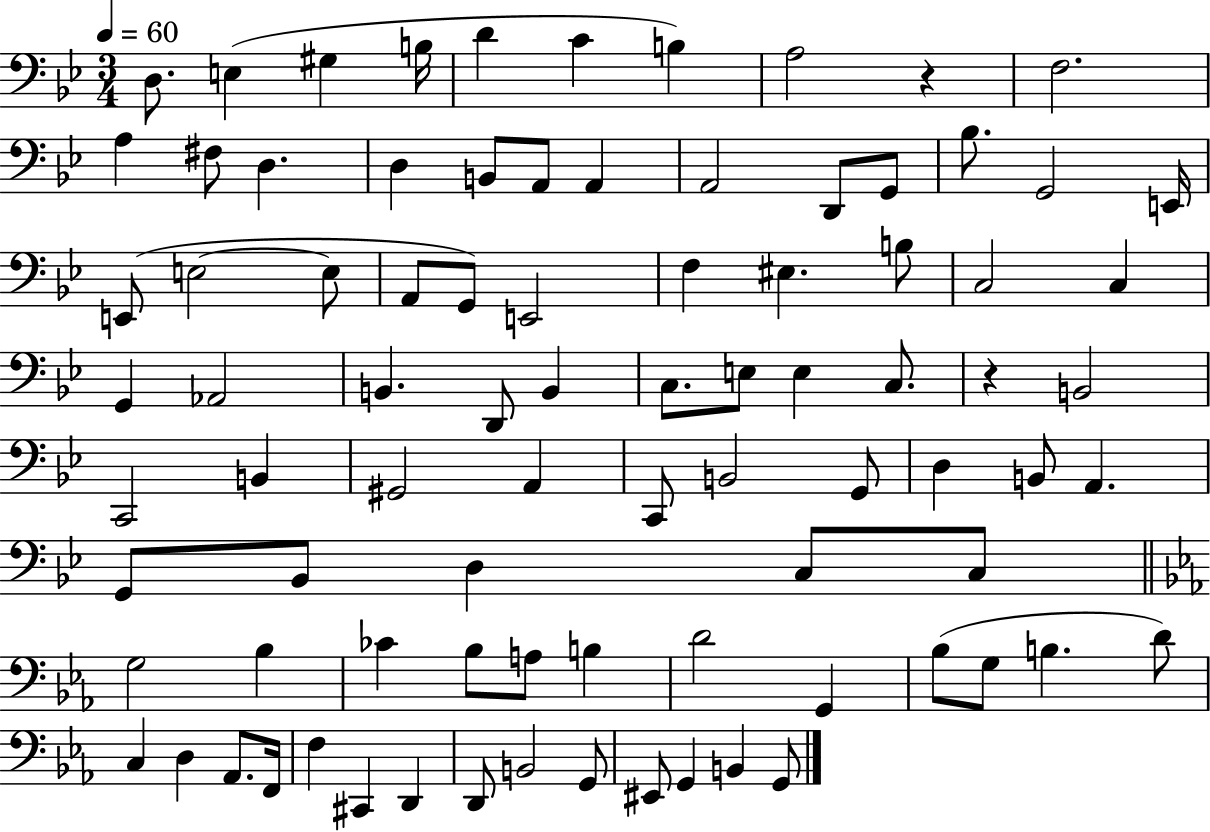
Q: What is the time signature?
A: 3/4